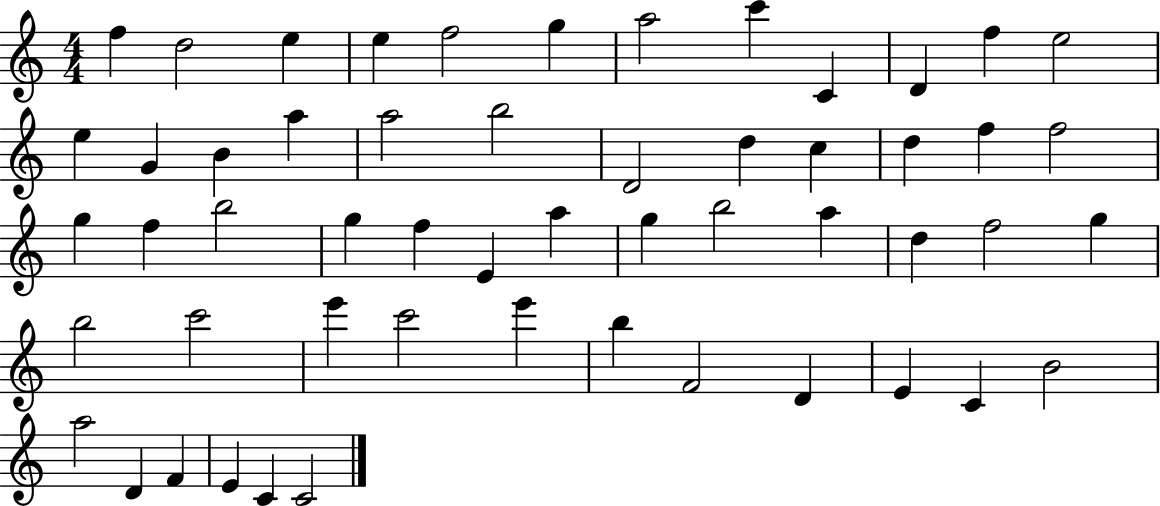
F5/q D5/h E5/q E5/q F5/h G5/q A5/h C6/q C4/q D4/q F5/q E5/h E5/q G4/q B4/q A5/q A5/h B5/h D4/h D5/q C5/q D5/q F5/q F5/h G5/q F5/q B5/h G5/q F5/q E4/q A5/q G5/q B5/h A5/q D5/q F5/h G5/q B5/h C6/h E6/q C6/h E6/q B5/q F4/h D4/q E4/q C4/q B4/h A5/h D4/q F4/q E4/q C4/q C4/h